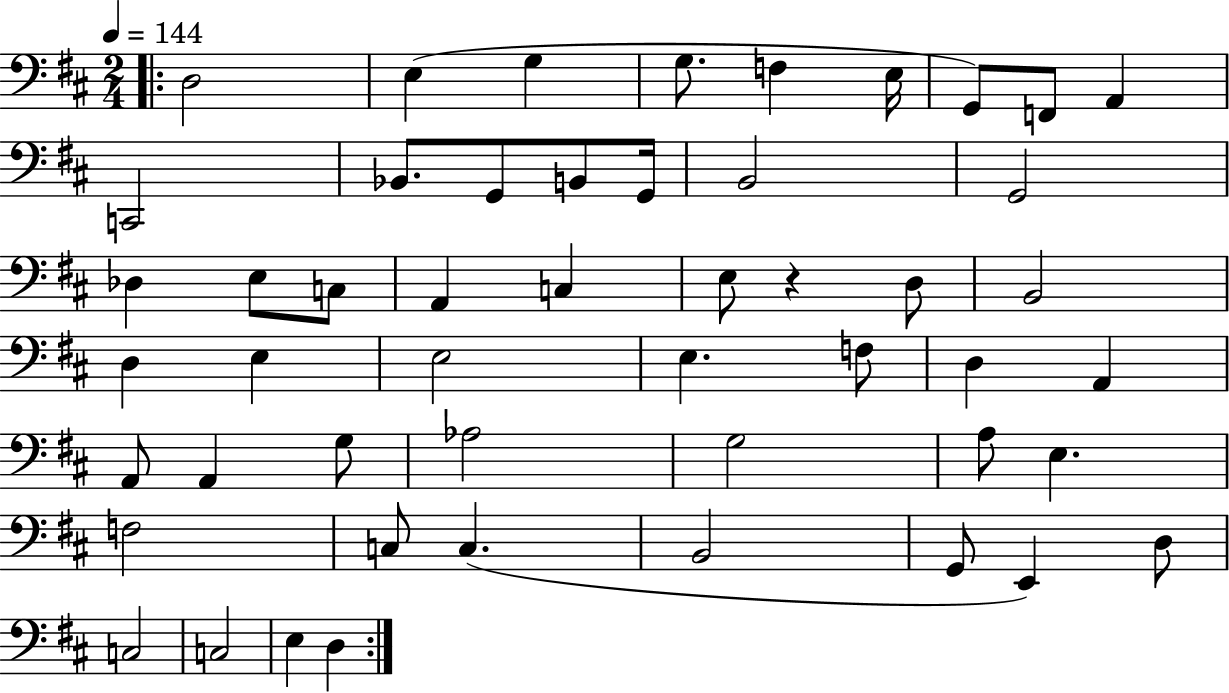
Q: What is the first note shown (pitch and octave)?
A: D3